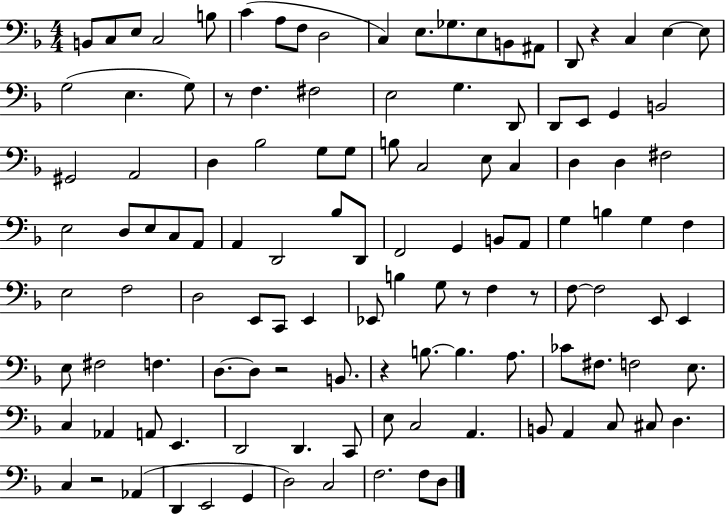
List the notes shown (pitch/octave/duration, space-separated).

B2/e C3/e E3/e C3/h B3/e C4/q A3/e F3/e D3/h C3/q E3/e. Gb3/e. E3/e B2/e A#2/e D2/e R/q C3/q E3/q E3/e G3/h E3/q. G3/e R/e F3/q. F#3/h E3/h G3/q. D2/e D2/e E2/e G2/q B2/h G#2/h A2/h D3/q Bb3/h G3/e G3/e B3/e C3/h E3/e C3/q D3/q D3/q F#3/h E3/h D3/e E3/e C3/e A2/e A2/q D2/h Bb3/e D2/e F2/h G2/q B2/e A2/e G3/q B3/q G3/q F3/q E3/h F3/h D3/h E2/e C2/e E2/q Eb2/e B3/q G3/e R/e F3/q R/e F3/e F3/h E2/e E2/q E3/e F#3/h F3/q. D3/e. D3/e R/h B2/e. R/q B3/e. B3/q. A3/e. Cb4/e F#3/e. F3/h E3/e. C3/q Ab2/q A2/e E2/q. D2/h D2/q. C2/e E3/e C3/h A2/q. B2/e A2/q C3/e C#3/e D3/q. C3/q R/h Ab2/q D2/q E2/h G2/q D3/h C3/h F3/h. F3/e D3/e